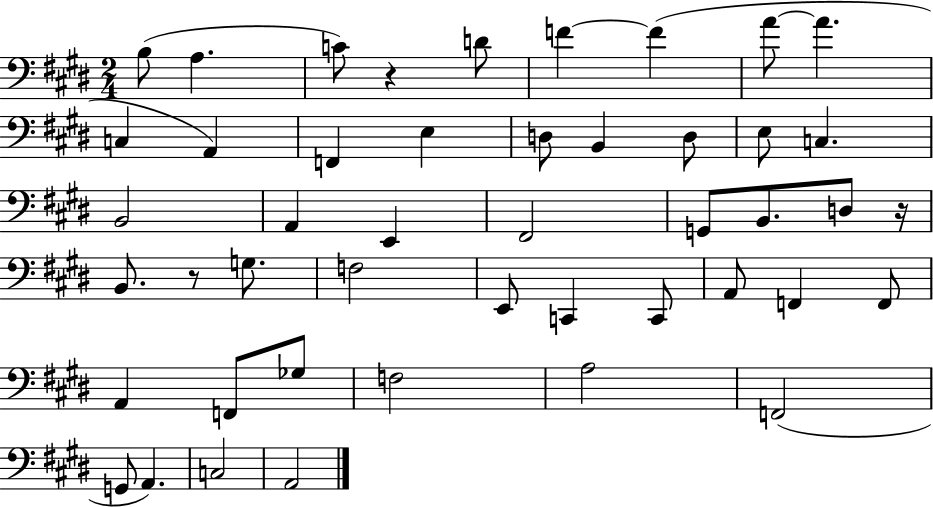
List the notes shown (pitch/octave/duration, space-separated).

B3/e A3/q. C4/e R/q D4/e F4/q F4/q A4/e A4/q. C3/q A2/q F2/q E3/q D3/e B2/q D3/e E3/e C3/q. B2/h A2/q E2/q F#2/h G2/e B2/e. D3/e R/s B2/e. R/e G3/e. F3/h E2/e C2/q C2/e A2/e F2/q F2/e A2/q F2/e Gb3/e F3/h A3/h F2/h G2/e A2/q. C3/h A2/h